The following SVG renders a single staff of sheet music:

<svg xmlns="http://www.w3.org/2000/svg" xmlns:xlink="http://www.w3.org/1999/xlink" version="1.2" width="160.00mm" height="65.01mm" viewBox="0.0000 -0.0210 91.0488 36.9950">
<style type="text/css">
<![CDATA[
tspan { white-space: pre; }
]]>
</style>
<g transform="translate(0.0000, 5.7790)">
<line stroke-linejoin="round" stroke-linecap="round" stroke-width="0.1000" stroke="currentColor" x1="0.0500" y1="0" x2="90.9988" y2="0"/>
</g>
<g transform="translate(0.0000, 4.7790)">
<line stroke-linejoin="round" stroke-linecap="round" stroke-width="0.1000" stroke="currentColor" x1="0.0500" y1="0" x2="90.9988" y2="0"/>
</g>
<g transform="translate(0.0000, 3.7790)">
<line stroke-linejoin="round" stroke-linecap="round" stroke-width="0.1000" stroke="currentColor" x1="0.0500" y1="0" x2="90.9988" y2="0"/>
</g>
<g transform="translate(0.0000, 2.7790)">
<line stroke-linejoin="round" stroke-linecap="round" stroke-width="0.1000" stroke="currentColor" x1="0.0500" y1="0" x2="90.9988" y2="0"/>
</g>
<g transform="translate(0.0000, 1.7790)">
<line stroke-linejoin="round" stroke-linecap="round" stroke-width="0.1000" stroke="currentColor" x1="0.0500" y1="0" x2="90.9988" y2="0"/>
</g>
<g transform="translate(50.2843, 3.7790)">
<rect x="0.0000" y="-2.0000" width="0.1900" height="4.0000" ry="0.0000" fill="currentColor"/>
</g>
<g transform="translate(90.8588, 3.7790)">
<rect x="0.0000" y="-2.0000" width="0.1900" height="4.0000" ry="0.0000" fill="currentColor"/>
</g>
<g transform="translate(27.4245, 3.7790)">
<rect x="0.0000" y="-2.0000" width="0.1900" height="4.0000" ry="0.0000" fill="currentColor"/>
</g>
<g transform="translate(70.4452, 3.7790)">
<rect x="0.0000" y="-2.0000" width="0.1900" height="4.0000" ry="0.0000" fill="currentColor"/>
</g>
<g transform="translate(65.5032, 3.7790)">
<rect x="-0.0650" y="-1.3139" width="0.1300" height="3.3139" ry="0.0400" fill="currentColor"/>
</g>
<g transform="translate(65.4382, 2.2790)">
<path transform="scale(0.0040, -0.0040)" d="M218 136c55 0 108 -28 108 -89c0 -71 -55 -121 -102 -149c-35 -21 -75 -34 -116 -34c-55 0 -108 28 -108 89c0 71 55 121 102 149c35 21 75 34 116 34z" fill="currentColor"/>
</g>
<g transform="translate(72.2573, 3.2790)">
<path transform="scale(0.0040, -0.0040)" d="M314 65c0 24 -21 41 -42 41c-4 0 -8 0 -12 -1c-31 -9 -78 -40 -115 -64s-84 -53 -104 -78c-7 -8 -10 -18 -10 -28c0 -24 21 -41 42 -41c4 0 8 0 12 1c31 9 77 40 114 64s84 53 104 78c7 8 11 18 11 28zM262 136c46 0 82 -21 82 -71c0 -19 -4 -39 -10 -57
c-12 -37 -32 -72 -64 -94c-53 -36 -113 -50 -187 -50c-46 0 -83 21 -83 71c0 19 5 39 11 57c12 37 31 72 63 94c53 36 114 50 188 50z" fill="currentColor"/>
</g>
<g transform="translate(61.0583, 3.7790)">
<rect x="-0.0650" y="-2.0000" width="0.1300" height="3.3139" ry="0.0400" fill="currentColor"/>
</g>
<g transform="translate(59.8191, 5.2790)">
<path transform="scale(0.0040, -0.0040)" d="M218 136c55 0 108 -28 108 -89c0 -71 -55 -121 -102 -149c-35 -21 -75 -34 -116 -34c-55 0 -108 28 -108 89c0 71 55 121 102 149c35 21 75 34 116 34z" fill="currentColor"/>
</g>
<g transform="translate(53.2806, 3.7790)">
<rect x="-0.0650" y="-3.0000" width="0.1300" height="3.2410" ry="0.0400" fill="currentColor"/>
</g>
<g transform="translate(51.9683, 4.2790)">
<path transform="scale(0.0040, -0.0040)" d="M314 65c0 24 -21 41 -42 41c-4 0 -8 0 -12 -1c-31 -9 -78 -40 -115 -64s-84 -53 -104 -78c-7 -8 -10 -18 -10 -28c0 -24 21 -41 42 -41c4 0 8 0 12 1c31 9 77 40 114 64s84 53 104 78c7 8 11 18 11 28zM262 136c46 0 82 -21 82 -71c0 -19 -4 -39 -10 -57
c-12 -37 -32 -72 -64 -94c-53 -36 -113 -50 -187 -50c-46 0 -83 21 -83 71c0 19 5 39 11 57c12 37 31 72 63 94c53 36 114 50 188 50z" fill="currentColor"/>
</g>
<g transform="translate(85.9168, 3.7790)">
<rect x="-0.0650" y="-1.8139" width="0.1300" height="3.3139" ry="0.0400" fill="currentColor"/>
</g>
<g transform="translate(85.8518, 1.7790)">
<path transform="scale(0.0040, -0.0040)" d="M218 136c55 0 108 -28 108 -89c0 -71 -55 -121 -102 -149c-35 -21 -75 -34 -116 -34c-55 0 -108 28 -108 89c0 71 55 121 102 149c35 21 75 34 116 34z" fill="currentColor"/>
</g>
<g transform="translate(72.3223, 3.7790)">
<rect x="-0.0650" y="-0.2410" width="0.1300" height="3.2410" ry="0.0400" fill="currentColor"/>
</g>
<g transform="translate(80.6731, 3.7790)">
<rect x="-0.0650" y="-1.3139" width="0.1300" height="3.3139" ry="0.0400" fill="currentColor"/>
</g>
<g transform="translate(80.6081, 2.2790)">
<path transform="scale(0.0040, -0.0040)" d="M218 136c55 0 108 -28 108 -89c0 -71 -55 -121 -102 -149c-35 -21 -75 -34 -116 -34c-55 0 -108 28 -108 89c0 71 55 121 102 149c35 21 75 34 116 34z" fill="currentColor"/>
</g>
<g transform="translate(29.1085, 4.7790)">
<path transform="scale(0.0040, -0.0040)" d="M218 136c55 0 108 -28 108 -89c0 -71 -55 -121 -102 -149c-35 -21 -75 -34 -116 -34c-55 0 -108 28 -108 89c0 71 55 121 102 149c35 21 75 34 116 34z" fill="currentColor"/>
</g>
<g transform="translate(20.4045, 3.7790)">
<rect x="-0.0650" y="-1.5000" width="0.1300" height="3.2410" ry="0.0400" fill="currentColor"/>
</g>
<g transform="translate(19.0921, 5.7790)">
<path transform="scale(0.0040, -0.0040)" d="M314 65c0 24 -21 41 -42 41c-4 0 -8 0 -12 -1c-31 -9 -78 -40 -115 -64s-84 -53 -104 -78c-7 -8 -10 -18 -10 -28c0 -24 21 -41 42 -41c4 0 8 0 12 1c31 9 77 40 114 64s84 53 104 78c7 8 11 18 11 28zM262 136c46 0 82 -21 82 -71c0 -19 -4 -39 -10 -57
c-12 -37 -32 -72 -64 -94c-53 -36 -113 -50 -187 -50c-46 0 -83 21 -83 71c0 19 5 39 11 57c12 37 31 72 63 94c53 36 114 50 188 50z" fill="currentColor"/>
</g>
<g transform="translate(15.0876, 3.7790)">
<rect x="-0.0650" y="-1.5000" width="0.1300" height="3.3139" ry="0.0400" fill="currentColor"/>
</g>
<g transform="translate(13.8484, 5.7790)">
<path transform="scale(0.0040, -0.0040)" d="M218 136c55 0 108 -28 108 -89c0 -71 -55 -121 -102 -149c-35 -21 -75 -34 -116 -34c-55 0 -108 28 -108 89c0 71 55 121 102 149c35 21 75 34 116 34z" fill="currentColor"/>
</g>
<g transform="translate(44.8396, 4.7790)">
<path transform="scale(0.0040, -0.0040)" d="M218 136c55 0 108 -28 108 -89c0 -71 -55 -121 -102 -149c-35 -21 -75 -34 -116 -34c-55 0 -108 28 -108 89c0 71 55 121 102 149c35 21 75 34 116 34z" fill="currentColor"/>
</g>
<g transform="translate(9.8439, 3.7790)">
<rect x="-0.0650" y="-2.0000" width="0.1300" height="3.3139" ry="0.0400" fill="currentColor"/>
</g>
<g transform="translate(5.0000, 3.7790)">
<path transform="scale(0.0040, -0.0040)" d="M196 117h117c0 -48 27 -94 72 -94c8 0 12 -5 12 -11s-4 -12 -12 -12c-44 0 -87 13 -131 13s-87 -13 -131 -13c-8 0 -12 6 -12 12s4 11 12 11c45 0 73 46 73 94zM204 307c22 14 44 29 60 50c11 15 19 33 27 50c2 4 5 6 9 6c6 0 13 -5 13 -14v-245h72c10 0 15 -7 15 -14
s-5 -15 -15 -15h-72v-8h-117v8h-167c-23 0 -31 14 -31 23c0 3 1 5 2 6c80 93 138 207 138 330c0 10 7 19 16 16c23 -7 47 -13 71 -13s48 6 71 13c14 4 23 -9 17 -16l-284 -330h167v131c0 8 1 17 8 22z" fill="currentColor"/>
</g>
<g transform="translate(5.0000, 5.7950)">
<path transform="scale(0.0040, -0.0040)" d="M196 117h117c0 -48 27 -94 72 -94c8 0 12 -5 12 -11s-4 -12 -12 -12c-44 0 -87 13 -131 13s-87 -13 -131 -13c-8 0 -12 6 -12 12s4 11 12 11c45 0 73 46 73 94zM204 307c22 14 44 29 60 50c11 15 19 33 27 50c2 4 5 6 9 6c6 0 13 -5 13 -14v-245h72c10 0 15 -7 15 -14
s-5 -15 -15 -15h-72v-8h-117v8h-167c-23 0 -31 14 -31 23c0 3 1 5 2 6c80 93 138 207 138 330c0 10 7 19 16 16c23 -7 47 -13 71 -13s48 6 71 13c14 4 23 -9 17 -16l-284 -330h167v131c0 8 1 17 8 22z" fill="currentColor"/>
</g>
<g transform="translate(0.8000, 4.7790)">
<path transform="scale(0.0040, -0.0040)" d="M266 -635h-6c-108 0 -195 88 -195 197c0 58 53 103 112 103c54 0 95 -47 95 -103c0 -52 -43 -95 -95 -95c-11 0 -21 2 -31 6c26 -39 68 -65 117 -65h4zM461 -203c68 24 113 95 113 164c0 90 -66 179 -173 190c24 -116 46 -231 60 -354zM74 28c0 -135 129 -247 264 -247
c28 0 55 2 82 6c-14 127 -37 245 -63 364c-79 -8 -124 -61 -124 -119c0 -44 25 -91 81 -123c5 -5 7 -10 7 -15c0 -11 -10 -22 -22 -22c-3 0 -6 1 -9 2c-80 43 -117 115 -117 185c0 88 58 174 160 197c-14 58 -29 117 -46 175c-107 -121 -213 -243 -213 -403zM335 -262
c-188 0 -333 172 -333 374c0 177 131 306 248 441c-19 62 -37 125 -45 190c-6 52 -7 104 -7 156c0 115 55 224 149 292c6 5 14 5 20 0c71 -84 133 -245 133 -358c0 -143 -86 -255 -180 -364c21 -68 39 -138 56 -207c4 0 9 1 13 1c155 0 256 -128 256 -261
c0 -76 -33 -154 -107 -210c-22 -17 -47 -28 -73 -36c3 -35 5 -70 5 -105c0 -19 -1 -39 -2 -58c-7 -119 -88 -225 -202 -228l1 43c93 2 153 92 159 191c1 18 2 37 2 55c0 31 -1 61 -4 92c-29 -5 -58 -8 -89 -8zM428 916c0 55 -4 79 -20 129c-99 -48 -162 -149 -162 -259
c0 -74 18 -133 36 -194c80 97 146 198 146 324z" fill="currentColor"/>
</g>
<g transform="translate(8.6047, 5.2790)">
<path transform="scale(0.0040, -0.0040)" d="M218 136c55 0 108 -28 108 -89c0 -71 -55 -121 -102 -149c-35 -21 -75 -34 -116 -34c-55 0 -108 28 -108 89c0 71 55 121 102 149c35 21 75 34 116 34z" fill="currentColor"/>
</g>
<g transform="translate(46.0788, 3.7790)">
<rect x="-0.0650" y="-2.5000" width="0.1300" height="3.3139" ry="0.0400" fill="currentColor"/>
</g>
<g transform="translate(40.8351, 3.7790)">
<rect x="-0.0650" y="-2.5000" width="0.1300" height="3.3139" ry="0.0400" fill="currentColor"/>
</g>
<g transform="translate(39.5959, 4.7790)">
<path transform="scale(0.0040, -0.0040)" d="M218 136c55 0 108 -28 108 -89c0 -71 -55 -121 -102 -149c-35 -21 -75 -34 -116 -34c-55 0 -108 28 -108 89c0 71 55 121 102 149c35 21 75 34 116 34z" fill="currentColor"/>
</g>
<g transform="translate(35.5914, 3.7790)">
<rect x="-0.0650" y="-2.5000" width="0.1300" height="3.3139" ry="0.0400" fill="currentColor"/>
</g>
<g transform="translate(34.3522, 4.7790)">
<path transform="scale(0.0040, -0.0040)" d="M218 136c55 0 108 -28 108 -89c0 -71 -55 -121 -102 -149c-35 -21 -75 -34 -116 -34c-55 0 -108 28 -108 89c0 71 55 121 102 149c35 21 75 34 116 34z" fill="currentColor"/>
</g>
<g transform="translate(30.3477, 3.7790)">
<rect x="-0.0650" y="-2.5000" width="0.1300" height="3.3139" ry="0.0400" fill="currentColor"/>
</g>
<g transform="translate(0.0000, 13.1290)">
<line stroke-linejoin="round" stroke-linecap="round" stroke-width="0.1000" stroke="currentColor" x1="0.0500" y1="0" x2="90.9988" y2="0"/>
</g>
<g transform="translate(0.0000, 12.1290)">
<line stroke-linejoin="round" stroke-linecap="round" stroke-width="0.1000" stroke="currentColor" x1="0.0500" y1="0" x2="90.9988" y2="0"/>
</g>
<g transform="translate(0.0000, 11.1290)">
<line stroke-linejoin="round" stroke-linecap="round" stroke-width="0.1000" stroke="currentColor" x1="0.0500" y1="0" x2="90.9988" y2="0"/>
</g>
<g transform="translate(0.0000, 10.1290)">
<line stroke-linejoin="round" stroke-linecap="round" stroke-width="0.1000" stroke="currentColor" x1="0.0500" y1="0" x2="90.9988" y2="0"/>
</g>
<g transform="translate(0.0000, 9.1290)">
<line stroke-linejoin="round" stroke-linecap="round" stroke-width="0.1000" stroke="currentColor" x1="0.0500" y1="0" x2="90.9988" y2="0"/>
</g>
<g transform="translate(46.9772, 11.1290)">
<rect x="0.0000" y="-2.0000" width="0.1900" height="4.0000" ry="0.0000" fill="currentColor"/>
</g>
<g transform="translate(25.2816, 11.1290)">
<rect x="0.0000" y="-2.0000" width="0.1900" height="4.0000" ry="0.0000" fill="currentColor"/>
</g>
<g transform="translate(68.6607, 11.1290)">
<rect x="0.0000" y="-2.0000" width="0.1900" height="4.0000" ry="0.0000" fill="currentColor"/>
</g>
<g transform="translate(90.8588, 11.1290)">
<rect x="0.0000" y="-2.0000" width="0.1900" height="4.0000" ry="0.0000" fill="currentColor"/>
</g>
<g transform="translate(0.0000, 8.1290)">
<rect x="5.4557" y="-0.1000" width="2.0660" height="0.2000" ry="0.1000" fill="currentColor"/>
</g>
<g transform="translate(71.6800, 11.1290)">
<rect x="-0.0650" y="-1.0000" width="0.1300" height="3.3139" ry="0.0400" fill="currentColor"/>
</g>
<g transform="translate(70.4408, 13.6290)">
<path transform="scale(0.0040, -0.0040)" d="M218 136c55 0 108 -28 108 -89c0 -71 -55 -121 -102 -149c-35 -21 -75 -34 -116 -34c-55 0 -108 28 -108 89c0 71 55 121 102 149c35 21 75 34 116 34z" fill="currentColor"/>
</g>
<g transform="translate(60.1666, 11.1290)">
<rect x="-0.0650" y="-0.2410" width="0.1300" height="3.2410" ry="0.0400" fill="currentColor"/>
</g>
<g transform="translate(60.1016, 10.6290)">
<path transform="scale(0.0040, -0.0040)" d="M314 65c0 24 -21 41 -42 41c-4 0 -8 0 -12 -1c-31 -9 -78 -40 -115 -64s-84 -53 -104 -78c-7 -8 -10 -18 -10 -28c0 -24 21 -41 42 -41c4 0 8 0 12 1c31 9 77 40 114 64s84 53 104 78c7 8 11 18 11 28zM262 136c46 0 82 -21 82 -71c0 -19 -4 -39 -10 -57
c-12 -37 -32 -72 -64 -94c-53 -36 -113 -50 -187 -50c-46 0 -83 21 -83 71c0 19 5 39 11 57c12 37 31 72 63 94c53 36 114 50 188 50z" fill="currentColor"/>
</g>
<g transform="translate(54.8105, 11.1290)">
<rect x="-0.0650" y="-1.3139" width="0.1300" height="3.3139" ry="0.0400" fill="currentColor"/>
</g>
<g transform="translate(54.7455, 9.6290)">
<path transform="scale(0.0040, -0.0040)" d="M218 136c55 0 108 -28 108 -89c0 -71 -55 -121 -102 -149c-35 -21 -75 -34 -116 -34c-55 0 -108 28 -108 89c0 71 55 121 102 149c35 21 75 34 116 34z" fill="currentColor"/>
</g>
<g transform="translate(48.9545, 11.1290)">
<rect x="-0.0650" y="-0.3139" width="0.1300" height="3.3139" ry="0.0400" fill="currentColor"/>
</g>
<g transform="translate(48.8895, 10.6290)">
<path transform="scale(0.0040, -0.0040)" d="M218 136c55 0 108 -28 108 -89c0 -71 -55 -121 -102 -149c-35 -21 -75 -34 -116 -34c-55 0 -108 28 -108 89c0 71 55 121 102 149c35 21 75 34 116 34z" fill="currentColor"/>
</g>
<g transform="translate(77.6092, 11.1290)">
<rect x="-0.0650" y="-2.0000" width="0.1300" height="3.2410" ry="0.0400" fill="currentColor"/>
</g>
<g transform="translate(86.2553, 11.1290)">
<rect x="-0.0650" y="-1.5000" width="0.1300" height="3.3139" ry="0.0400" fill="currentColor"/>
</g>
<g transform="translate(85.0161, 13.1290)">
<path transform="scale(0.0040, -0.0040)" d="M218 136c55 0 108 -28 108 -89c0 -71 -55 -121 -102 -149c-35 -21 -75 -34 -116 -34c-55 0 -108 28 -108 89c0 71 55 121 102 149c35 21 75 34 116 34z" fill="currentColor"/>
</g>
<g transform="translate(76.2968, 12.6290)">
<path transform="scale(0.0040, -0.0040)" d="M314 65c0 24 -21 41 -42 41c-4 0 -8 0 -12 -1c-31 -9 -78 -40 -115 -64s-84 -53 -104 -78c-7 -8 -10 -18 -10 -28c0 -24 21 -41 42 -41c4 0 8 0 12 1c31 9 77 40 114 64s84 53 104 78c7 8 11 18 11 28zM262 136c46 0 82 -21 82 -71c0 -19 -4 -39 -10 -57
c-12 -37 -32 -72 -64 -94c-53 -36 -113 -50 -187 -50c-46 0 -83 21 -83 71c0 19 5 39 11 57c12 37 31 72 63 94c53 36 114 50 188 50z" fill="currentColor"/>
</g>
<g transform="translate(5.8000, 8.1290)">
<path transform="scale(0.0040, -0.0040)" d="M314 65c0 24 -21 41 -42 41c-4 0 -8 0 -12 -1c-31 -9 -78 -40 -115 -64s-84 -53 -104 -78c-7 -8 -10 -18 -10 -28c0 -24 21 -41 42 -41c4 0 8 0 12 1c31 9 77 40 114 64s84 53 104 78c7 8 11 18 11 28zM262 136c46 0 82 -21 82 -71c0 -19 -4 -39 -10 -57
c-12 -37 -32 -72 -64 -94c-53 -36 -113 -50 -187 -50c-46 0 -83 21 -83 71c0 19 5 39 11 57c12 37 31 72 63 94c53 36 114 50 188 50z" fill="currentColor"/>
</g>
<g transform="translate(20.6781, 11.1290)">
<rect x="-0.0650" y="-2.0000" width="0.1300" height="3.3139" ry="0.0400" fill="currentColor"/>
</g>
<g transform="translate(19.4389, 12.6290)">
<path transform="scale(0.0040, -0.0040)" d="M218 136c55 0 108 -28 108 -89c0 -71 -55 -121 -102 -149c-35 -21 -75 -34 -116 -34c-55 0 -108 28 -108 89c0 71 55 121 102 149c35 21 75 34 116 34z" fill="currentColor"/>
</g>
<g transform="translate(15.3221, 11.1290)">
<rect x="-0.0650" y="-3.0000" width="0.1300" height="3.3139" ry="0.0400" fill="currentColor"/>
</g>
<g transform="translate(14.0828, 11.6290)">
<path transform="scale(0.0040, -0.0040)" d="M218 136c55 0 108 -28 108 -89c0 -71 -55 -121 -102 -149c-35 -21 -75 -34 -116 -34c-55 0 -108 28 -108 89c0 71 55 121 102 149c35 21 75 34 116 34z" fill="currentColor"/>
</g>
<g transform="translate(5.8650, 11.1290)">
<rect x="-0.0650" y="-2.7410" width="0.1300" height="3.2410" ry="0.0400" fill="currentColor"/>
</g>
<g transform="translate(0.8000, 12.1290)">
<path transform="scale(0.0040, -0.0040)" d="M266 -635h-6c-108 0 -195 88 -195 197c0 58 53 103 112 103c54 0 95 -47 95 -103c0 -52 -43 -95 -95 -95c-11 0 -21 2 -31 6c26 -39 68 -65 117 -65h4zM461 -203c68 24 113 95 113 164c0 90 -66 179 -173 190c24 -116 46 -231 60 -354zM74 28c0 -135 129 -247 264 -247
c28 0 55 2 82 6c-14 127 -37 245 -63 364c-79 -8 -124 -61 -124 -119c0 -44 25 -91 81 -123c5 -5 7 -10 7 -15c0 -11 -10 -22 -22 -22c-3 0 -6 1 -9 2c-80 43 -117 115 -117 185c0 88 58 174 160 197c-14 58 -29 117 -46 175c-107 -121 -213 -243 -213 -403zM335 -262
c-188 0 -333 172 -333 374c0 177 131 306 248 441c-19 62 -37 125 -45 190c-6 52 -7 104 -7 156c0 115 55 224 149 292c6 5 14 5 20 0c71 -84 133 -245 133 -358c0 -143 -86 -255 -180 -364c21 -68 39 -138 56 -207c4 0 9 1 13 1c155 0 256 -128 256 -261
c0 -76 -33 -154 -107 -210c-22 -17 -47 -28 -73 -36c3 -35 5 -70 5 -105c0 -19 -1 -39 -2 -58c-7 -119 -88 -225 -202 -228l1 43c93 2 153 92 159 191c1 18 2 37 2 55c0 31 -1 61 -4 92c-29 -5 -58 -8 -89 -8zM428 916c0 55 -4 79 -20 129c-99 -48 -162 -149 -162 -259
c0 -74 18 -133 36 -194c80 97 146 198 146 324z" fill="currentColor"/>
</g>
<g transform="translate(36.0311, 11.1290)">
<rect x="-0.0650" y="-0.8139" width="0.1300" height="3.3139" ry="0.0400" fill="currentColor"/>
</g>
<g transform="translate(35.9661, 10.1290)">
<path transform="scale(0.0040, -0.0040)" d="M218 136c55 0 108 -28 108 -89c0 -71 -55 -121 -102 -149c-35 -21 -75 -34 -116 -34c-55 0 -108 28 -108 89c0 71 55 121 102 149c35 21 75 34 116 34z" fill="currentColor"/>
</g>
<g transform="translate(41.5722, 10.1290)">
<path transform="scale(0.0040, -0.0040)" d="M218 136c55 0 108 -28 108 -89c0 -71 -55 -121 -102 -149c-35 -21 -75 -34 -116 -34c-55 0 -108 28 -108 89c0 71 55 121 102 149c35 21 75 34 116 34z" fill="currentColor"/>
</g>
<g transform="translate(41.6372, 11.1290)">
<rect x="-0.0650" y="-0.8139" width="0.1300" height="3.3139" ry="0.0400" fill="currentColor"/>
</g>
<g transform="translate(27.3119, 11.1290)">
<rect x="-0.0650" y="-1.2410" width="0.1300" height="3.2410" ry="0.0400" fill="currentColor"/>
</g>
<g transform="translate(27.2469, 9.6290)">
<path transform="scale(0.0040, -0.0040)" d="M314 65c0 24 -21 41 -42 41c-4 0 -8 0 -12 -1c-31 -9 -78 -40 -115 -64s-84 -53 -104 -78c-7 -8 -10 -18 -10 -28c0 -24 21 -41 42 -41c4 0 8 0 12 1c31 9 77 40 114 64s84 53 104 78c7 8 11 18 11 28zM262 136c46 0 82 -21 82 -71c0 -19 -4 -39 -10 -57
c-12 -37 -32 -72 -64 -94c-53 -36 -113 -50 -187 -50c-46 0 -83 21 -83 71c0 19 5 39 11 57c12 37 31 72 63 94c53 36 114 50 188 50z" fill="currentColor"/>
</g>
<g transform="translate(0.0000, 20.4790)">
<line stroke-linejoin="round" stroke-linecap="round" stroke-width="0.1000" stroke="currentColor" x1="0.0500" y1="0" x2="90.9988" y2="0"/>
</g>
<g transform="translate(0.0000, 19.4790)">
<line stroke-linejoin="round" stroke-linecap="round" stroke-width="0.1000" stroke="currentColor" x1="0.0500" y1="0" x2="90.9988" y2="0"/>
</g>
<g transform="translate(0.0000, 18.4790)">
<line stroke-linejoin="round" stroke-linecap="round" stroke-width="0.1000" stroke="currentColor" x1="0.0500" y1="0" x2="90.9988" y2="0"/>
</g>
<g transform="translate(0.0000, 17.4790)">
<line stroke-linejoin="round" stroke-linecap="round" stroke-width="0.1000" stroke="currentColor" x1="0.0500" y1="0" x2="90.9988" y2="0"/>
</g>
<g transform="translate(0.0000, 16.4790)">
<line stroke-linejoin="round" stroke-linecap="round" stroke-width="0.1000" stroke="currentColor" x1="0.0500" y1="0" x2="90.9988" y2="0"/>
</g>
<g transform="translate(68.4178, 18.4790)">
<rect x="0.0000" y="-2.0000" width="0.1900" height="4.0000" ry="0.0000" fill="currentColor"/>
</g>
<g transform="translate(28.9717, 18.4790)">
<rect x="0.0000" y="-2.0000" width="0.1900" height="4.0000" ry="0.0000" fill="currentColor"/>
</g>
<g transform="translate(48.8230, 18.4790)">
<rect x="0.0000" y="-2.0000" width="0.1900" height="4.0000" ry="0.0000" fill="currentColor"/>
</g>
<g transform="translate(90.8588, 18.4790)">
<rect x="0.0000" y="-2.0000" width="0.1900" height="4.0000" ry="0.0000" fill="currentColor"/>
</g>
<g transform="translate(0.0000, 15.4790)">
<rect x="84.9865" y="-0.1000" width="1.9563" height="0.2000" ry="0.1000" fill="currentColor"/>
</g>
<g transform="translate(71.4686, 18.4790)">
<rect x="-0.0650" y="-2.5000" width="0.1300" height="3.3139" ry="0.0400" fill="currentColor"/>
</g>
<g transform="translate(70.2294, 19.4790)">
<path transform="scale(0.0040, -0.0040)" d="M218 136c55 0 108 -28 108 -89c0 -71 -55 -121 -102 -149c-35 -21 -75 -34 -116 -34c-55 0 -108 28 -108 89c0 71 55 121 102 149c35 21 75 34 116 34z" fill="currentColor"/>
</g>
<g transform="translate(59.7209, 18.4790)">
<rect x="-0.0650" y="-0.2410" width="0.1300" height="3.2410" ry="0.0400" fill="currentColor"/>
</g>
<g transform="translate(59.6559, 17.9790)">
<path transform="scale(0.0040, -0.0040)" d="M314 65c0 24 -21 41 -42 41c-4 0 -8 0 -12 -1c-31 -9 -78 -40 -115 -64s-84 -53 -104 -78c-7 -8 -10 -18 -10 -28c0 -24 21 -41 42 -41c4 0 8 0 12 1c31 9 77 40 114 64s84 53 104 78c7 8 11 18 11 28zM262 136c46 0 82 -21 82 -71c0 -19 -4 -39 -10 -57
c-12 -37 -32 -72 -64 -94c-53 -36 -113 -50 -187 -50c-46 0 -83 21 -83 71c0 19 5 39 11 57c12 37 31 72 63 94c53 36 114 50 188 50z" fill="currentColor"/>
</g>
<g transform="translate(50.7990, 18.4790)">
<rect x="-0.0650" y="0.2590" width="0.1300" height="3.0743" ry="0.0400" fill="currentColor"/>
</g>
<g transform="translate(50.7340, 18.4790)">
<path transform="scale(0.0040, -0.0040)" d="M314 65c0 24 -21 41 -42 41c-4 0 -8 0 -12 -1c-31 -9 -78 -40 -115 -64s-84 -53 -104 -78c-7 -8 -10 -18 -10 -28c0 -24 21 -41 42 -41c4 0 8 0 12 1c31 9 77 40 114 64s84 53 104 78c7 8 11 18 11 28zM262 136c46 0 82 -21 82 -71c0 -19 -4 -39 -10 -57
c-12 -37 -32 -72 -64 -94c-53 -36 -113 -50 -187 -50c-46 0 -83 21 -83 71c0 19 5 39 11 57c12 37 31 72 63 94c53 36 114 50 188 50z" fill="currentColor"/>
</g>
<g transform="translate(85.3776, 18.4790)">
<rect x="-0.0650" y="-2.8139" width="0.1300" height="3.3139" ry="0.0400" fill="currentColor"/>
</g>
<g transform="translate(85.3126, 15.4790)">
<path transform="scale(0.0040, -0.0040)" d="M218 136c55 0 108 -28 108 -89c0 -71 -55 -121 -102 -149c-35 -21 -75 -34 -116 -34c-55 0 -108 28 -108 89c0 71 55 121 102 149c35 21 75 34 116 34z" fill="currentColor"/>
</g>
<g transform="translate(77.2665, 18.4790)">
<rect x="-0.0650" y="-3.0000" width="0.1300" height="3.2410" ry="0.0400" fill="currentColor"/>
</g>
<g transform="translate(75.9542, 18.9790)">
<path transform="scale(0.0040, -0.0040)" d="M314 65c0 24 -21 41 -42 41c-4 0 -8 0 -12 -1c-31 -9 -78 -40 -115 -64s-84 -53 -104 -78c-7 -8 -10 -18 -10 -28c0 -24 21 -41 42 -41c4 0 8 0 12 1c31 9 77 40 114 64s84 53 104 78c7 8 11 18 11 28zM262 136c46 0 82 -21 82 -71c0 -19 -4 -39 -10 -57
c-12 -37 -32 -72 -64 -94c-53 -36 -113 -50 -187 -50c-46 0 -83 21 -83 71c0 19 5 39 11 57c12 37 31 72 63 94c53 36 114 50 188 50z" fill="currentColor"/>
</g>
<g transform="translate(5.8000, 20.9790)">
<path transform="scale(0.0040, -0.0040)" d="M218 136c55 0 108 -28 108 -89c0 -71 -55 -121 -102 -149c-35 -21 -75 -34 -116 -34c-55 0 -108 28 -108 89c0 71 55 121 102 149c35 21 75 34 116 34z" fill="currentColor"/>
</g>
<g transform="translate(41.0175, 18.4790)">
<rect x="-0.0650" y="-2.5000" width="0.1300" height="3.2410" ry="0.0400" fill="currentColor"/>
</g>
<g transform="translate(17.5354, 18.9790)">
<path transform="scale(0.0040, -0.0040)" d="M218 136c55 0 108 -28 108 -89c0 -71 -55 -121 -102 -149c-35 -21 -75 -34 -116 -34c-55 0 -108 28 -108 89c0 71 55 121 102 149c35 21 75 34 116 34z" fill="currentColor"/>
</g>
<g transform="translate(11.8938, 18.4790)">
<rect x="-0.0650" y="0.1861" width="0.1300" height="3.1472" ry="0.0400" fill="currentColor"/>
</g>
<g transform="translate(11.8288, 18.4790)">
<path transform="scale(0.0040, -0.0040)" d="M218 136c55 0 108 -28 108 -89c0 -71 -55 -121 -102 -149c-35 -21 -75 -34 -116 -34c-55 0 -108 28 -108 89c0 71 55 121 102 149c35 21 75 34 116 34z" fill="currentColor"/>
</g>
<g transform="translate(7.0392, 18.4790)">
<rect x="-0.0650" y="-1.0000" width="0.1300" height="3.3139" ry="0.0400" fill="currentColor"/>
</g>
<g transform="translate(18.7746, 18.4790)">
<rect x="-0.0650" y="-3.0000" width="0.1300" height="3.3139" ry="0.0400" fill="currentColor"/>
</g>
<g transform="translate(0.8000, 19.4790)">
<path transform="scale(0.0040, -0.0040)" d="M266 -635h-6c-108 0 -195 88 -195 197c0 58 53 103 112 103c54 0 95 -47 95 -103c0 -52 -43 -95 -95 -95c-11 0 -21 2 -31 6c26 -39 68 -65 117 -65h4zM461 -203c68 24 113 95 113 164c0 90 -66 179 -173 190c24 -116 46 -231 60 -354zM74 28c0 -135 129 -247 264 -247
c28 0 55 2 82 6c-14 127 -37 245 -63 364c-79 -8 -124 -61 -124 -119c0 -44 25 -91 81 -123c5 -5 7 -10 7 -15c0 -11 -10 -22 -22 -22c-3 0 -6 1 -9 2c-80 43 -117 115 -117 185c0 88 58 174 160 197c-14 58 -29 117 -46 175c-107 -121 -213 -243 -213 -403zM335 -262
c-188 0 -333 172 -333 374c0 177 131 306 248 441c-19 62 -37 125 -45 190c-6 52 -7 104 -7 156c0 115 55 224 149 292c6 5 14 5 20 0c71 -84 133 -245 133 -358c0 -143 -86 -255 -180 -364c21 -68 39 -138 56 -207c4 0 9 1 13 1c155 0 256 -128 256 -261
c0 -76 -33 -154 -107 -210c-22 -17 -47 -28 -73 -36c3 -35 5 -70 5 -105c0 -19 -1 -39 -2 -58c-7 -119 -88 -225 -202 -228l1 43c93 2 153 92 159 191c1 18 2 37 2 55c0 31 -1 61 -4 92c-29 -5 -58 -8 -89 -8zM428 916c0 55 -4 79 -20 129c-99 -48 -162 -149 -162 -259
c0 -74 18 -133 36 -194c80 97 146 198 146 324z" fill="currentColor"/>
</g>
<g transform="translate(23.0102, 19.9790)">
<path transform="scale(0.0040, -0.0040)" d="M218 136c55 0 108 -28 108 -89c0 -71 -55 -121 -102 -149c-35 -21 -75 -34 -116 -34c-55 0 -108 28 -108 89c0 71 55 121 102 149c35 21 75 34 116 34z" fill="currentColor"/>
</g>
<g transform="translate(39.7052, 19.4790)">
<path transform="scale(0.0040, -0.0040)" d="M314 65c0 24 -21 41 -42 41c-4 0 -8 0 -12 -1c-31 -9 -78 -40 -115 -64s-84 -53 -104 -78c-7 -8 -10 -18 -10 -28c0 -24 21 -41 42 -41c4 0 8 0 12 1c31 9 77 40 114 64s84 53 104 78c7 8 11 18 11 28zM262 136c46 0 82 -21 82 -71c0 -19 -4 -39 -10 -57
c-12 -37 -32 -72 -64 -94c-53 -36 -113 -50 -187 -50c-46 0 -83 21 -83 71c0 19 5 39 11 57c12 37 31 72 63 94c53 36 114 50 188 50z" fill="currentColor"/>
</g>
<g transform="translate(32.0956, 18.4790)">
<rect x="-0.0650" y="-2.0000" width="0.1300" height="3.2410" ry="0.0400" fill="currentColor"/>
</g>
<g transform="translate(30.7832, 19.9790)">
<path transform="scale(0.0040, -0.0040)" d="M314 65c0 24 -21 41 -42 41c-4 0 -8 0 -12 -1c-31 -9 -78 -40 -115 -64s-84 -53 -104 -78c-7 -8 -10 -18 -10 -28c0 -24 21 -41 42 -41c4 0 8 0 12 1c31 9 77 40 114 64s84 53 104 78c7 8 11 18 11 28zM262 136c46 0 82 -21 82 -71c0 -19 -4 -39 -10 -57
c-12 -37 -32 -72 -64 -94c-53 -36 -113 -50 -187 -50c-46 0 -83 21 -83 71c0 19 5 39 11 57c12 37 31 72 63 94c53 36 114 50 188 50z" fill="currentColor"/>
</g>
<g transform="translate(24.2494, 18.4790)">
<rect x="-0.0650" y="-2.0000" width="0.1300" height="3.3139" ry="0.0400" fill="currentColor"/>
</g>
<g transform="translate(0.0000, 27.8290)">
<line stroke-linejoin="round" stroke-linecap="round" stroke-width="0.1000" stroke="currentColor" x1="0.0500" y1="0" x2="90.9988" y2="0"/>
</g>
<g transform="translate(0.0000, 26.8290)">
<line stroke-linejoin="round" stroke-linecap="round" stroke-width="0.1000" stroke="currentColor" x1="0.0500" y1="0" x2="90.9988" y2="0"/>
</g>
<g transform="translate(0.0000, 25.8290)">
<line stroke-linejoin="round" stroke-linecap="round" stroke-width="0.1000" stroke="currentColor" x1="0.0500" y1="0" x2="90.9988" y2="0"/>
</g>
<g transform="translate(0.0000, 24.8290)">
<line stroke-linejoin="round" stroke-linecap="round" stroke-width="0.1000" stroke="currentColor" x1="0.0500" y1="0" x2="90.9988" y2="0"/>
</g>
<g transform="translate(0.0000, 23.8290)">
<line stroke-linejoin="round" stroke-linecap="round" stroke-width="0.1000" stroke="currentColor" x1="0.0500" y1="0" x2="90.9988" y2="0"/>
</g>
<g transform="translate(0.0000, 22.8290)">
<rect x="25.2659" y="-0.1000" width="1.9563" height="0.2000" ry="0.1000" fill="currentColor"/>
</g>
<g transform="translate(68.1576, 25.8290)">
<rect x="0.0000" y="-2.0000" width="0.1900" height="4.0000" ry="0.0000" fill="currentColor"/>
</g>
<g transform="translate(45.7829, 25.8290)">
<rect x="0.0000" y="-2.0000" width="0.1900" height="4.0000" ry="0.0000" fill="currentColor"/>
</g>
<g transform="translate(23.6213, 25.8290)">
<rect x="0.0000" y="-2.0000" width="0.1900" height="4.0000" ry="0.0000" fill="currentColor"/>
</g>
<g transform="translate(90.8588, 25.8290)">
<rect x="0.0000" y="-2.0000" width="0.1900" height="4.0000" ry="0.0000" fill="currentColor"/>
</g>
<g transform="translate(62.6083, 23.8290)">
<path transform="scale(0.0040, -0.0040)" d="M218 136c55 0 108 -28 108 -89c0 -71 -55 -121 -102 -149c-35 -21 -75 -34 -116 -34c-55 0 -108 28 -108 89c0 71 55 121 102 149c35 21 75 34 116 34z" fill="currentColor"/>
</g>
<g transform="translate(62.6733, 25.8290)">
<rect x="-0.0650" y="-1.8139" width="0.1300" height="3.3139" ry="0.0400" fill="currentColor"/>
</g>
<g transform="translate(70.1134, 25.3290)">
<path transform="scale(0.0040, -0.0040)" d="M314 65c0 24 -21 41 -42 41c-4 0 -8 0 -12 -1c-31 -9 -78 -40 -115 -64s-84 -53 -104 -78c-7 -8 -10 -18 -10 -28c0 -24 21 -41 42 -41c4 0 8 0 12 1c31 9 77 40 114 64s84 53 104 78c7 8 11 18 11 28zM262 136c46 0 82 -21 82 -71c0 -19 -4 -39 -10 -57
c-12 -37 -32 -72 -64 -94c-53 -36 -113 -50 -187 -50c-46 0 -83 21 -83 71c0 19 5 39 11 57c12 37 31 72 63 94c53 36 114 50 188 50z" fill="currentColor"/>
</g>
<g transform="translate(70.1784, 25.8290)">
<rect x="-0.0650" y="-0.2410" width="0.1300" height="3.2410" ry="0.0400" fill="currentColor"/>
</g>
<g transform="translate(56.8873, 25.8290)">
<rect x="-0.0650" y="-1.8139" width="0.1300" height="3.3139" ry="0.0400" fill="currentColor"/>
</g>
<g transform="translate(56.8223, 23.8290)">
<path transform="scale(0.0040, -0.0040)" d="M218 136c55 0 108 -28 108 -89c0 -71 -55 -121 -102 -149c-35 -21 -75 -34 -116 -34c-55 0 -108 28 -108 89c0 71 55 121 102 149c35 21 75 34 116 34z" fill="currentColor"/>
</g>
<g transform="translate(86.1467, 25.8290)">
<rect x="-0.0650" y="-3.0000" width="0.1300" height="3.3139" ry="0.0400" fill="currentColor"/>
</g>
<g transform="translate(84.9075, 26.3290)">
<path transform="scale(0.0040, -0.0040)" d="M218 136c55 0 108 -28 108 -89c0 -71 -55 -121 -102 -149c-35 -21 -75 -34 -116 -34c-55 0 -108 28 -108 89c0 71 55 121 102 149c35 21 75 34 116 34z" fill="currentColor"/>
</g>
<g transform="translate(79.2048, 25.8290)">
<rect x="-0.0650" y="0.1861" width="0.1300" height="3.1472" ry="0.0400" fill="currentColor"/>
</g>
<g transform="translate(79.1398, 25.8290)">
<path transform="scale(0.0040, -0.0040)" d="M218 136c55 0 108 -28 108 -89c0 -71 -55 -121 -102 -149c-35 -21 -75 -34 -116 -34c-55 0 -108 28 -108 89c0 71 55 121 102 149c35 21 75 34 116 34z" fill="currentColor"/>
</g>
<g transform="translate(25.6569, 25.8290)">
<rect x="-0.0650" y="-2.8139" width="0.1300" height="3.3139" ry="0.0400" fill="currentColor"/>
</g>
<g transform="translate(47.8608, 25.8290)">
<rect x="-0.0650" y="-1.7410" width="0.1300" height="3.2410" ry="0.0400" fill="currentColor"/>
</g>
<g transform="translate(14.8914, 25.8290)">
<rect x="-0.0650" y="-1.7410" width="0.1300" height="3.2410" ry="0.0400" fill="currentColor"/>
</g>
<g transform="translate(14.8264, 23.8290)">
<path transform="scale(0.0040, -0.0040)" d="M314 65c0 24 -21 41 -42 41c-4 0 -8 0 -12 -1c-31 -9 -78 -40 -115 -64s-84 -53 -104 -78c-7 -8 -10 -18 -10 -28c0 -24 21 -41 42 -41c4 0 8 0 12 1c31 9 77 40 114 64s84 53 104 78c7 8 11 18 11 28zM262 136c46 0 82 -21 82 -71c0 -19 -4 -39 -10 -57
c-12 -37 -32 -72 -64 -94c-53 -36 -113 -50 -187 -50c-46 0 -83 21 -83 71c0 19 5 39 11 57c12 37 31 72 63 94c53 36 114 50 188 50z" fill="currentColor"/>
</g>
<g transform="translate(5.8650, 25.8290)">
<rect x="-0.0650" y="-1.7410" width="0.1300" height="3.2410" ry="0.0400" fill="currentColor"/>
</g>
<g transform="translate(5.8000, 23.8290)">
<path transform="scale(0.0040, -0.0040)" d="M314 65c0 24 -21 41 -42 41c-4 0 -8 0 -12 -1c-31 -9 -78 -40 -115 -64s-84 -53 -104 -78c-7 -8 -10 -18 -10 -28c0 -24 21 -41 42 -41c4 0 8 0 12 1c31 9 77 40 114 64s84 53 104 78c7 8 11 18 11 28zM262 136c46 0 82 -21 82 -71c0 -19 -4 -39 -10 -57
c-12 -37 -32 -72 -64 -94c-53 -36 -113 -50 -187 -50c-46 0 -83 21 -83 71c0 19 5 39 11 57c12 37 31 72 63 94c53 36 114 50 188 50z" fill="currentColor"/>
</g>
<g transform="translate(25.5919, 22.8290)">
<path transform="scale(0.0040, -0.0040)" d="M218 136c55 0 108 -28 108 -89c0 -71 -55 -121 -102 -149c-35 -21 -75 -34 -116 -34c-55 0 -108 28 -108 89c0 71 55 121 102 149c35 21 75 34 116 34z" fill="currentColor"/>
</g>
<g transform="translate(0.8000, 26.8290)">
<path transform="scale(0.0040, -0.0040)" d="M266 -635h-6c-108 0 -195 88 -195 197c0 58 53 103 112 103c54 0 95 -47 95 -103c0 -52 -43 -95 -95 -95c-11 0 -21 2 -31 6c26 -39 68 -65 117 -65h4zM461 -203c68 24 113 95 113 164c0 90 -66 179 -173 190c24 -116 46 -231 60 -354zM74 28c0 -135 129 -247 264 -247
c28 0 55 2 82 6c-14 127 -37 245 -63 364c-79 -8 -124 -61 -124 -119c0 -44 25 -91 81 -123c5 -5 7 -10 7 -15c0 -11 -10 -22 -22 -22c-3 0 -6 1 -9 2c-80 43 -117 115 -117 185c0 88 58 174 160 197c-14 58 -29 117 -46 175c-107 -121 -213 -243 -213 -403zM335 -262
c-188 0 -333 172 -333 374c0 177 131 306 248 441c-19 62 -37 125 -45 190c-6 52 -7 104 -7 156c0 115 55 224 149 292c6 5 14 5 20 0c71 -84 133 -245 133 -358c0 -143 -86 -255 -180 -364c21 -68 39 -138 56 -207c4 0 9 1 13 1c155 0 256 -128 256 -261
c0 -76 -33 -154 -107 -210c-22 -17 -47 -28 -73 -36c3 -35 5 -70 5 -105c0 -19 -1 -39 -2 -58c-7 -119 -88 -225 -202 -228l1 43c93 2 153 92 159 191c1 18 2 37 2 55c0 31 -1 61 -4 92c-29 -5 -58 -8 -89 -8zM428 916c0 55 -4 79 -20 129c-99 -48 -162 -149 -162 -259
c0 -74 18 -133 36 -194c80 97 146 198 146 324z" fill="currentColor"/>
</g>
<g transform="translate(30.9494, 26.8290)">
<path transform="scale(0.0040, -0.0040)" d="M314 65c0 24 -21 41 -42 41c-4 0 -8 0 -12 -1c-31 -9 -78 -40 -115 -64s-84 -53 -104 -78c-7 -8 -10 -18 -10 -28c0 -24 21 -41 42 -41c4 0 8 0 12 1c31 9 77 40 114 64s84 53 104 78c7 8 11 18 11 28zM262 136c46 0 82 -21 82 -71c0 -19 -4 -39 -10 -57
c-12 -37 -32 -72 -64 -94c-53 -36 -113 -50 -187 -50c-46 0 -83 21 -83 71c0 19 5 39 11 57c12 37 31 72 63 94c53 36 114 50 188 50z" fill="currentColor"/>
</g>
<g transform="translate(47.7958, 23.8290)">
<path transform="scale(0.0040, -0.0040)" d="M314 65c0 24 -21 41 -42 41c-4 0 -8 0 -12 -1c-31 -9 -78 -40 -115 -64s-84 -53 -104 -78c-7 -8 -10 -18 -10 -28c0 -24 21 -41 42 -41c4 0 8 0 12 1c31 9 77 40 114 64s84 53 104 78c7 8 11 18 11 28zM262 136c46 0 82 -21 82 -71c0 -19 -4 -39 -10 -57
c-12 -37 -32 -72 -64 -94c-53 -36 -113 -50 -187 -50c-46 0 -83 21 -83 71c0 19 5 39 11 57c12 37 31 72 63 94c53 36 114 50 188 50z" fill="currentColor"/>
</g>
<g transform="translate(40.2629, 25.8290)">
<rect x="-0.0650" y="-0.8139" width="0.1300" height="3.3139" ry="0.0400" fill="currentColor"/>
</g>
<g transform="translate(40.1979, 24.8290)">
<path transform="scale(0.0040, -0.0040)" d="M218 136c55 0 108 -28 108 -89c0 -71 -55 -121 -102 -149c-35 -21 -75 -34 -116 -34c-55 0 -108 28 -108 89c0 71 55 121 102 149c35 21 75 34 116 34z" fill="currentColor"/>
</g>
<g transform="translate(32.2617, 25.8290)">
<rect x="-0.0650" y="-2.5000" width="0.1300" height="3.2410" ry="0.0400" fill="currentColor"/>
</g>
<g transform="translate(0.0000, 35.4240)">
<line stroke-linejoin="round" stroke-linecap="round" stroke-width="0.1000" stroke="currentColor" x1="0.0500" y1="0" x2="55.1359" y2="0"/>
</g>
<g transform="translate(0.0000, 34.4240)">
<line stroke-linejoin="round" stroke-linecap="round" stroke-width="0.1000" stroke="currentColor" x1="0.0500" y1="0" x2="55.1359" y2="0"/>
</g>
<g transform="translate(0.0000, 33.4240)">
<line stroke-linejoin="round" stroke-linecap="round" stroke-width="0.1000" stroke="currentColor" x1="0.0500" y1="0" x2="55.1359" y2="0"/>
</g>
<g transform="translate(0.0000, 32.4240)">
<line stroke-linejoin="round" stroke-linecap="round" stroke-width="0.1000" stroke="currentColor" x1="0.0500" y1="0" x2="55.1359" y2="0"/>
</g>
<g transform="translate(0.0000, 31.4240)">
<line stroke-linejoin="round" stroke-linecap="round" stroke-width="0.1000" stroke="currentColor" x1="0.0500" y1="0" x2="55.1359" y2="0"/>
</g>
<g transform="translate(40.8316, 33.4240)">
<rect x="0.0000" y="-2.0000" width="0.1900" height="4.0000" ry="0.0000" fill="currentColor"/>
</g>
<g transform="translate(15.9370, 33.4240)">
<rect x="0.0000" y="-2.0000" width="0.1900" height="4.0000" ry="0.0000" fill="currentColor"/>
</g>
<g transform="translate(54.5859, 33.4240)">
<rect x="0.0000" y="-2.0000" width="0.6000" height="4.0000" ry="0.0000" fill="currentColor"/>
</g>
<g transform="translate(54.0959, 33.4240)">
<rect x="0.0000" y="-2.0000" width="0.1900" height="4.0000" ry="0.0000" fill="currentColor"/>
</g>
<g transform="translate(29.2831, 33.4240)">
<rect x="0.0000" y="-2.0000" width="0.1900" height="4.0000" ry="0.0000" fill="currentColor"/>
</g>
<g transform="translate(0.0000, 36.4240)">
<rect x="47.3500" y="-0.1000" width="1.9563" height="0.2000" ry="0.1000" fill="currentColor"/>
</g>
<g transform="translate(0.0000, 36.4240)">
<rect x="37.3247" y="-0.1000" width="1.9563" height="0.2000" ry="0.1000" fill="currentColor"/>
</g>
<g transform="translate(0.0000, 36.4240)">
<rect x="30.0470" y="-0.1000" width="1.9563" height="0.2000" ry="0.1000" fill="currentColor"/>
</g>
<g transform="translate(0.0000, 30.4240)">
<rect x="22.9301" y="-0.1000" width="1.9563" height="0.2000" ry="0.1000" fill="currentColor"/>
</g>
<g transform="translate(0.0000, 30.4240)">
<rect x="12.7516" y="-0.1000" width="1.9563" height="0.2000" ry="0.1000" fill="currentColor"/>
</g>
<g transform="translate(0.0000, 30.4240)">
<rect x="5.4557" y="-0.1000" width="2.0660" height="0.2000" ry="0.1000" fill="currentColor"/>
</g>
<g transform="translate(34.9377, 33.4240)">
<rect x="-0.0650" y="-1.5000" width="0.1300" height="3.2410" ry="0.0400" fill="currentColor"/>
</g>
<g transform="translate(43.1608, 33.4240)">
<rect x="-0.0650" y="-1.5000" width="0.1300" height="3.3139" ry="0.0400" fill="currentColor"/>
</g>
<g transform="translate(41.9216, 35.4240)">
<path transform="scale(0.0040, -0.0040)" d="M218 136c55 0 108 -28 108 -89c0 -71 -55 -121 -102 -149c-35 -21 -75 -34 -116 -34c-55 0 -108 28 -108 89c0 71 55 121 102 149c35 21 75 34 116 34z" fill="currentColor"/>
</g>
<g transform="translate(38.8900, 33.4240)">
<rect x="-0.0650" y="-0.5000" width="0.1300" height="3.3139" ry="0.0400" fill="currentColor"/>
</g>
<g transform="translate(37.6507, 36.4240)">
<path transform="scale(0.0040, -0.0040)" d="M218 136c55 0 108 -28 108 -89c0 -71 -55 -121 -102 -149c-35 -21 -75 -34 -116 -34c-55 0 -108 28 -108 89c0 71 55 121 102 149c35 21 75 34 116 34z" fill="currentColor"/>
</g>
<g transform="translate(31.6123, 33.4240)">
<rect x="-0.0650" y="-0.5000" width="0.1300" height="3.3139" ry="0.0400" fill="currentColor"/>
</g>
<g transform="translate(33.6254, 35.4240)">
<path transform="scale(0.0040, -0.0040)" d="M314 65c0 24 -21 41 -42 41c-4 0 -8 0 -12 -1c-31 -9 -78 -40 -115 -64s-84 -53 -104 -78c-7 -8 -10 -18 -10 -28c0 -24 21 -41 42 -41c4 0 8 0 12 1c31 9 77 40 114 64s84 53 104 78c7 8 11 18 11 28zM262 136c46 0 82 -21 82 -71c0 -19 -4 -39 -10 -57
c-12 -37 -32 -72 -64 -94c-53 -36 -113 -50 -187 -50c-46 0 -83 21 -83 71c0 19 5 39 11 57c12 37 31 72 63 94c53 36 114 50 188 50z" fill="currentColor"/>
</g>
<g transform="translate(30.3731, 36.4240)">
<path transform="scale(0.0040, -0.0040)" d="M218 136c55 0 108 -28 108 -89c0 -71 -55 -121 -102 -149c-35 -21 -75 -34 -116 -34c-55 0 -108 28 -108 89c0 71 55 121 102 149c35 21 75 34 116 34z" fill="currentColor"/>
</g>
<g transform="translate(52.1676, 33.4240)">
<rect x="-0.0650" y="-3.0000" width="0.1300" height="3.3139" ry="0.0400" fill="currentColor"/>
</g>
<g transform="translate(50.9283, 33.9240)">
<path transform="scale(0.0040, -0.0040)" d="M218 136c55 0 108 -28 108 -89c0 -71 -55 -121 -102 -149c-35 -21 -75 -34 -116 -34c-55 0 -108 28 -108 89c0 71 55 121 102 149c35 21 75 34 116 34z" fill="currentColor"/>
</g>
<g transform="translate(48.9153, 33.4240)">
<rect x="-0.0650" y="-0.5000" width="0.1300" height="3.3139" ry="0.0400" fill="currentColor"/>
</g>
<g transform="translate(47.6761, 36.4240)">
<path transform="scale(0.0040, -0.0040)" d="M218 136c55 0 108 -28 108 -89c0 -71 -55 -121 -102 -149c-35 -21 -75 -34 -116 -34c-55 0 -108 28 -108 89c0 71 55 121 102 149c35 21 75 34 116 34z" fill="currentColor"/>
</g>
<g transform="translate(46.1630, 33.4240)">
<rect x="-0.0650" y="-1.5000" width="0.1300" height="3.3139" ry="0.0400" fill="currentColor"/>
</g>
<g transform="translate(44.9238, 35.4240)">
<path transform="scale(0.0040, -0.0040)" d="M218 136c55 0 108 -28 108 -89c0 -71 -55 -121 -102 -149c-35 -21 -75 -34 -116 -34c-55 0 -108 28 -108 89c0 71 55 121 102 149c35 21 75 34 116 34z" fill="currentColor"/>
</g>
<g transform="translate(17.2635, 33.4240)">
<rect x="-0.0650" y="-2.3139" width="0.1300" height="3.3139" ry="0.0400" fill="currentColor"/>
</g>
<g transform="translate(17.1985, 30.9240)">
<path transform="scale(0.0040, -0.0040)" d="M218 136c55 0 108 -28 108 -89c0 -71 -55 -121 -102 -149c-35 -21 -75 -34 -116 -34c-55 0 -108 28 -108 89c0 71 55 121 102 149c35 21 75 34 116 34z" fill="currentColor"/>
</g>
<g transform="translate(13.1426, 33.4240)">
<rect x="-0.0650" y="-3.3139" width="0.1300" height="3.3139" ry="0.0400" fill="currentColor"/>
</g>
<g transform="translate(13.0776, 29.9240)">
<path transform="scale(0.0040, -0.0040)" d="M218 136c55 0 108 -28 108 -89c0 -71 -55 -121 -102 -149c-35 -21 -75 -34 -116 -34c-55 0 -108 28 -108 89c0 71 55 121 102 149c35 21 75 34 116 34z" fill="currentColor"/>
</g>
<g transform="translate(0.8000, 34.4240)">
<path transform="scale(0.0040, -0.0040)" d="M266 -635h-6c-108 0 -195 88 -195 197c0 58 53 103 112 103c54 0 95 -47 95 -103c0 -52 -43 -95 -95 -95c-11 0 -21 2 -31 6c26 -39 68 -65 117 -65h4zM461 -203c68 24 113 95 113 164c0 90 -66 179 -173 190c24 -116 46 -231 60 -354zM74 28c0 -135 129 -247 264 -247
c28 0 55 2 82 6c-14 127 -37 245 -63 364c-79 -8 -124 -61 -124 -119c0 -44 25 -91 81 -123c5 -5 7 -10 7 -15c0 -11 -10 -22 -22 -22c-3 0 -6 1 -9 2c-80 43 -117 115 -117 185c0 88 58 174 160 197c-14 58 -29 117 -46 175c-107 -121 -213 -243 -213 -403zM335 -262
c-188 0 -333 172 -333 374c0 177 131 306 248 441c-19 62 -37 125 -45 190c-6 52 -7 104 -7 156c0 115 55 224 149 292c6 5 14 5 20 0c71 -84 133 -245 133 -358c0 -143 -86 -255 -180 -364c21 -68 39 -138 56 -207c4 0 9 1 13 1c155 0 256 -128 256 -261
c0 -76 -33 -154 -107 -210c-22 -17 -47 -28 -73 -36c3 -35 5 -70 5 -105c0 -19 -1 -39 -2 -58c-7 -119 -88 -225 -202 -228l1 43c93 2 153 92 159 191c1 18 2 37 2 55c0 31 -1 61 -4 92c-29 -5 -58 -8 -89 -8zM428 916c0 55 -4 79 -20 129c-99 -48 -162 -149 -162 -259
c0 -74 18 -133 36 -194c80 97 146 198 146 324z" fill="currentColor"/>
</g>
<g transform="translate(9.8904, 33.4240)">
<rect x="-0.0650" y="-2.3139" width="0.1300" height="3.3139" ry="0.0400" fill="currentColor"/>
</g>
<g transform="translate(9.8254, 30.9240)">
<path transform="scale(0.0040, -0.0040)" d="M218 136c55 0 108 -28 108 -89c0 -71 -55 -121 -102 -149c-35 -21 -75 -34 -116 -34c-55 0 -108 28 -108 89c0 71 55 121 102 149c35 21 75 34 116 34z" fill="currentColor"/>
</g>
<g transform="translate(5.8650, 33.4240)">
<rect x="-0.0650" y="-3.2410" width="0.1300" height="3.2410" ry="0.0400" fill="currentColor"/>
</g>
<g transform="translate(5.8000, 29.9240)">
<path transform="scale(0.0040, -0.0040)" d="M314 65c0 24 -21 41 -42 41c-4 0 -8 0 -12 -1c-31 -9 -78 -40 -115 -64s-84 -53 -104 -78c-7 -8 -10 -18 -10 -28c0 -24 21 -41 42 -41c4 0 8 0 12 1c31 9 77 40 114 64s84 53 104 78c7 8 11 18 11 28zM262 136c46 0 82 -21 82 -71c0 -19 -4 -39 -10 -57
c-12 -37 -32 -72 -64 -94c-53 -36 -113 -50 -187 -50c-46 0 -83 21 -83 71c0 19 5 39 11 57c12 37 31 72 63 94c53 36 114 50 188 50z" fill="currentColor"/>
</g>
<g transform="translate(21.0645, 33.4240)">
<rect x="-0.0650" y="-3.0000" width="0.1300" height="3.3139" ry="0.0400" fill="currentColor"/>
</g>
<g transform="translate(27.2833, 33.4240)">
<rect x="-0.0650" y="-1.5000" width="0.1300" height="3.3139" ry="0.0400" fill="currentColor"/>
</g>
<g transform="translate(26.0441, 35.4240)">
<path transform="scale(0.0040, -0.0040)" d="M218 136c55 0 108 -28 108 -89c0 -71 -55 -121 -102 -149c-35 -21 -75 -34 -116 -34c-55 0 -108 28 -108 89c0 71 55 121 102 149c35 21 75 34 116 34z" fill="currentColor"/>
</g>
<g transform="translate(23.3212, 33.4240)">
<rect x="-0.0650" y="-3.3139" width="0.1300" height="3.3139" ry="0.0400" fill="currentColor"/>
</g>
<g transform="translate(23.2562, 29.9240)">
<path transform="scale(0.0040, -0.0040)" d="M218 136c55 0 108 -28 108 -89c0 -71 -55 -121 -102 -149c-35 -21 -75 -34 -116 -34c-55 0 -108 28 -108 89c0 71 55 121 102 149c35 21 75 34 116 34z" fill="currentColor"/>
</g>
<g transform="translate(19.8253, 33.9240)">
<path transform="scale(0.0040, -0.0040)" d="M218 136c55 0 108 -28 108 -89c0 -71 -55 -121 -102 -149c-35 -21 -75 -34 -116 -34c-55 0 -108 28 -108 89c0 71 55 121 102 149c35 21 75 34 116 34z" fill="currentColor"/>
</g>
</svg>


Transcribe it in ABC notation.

X:1
T:
M:4/4
L:1/8
K:C
F2 E2 E4 | G2 G2 G2 G2 | A4 F2 e2 | c4 e2 f2 |
a4 A2 F2 | e4 d2 d2 | c2 e2 c4 | D2 F4 E2 |
D2 B2 A2 F2 | F4 G4 | B4 c4 | G2 A4 a2 |
f4 f4 | a2 G4 d2 | f4 f2 f2 | c4 B2 A2 |
b4 g2 b2 | g2 A2 b2 E2 | C2 E4 C2 | E2 E2 C2 A2 |]